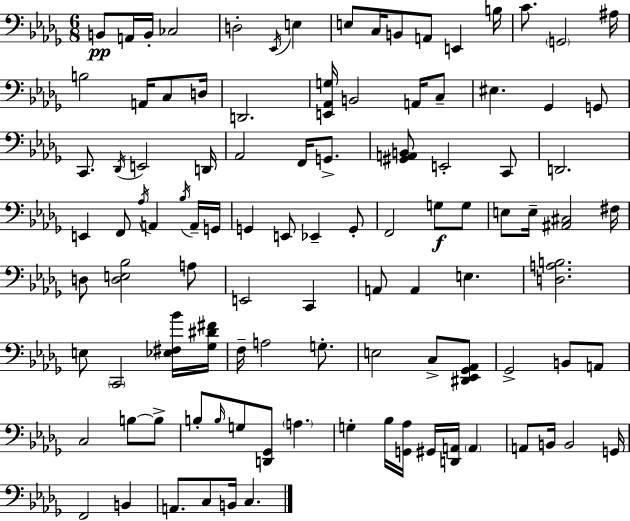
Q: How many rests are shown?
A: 0